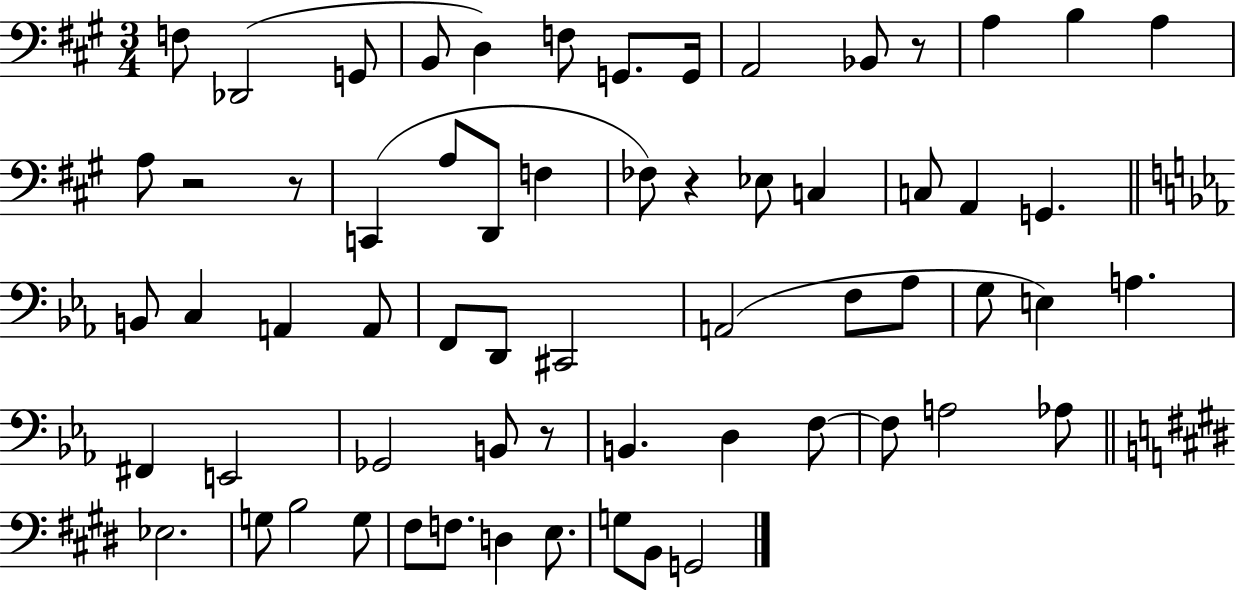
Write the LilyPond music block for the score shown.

{
  \clef bass
  \numericTimeSignature
  \time 3/4
  \key a \major
  f8 des,2( g,8 | b,8 d4) f8 g,8. g,16 | a,2 bes,8 r8 | a4 b4 a4 | \break a8 r2 r8 | c,4( a8 d,8 f4 | fes8) r4 ees8 c4 | c8 a,4 g,4. | \break \bar "||" \break \key ees \major b,8 c4 a,4 a,8 | f,8 d,8 cis,2 | a,2( f8 aes8 | g8 e4) a4. | \break fis,4 e,2 | ges,2 b,8 r8 | b,4. d4 f8~ | f8 a2 aes8 | \break \bar "||" \break \key e \major ees2. | g8 b2 g8 | fis8 f8. d4 e8. | g8 b,8 g,2 | \break \bar "|."
}